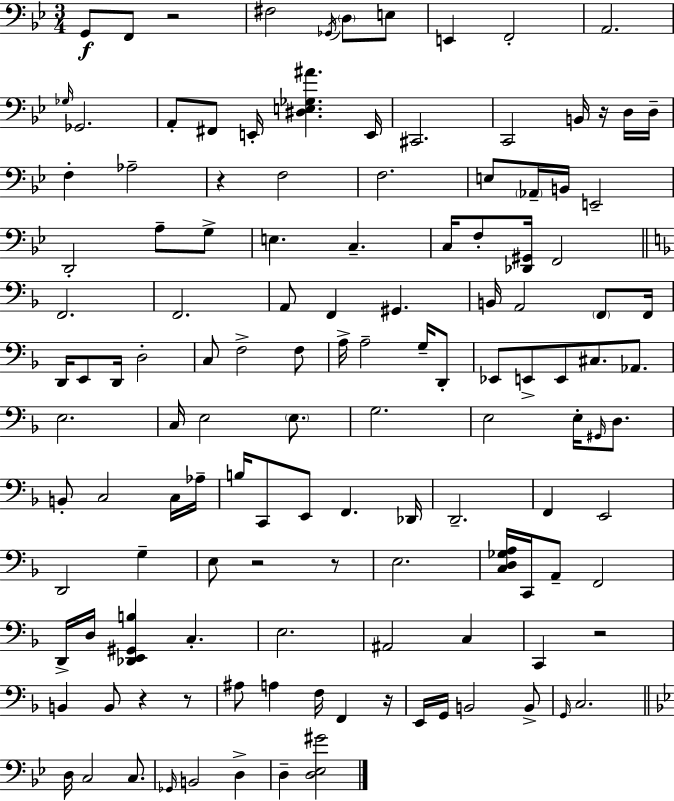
G2/e F2/e R/h F#3/h {Gb2/s} D3/e E3/e E2/q F2/h A2/h. {Gb3/s} Gb2/h. A2/e F#2/e E2/s [D#3,E3,Gb3,A#4]/q. E2/s C#2/h. C2/h B2/s R/s D3/s D3/s F3/q Ab3/h R/q F3/h F3/h. E3/e Ab2/s B2/s E2/h D2/h A3/e G3/e E3/q. C3/q. C3/s F3/e [Db2,G#2]/s F2/h F2/h. F2/h. A2/e F2/q G#2/q. B2/s A2/h F2/e F2/s D2/s E2/e D2/s D3/h C3/e F3/h F3/e A3/s A3/h G3/s D2/e Eb2/e E2/e E2/e C#3/e. Ab2/e. E3/h. C3/s E3/h E3/e. G3/h. E3/h E3/s {G#2/s} D3/e. B2/e C3/h C3/s Ab3/s B3/s C2/e E2/e F2/q. Db2/s D2/h. F2/q E2/h D2/h G3/q E3/e R/h R/e E3/h. [C3,D3,Gb3,A3]/s C2/s A2/e F2/h D2/s D3/s [Db2,E2,G#2,B3]/q C3/q. E3/h. A#2/h C3/q C2/q R/h B2/q B2/e R/q R/e A#3/e A3/q F3/s F2/q R/s E2/s G2/s B2/h B2/e {G2/s} C3/h. D3/s C3/h C3/e. {Gb2/s} B2/h D3/q D3/q [D3,Eb3,G#4]/h